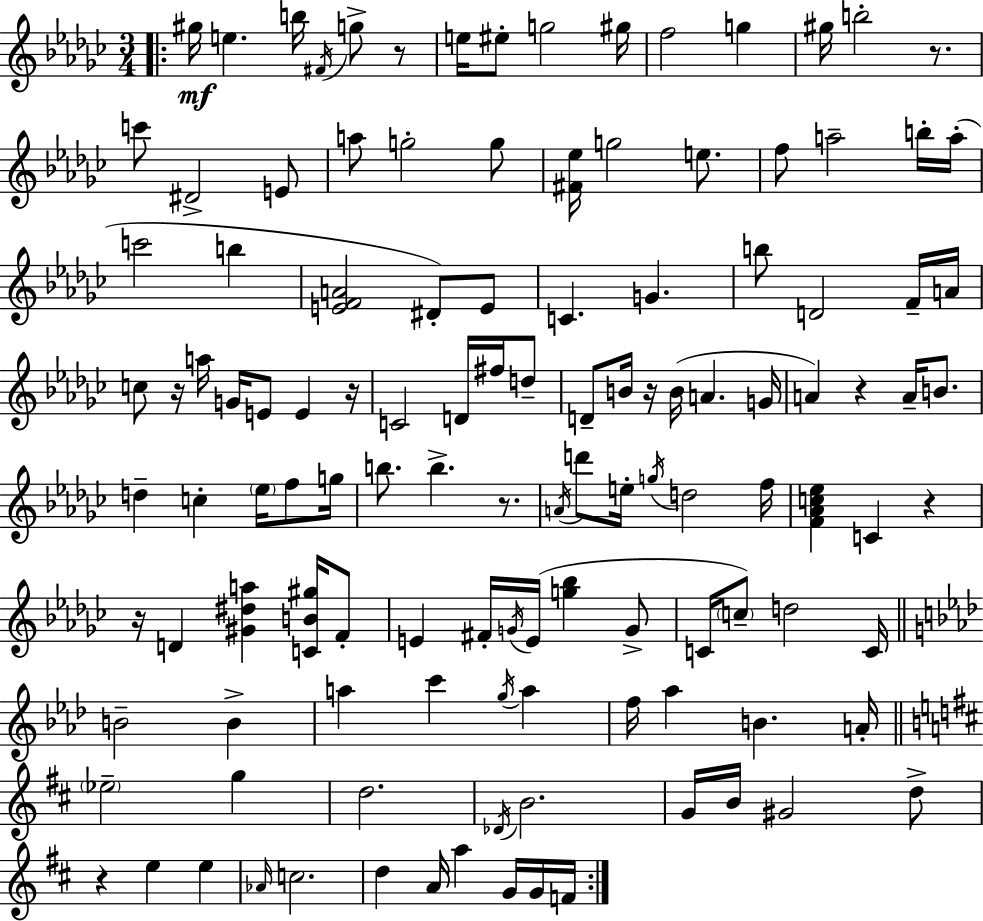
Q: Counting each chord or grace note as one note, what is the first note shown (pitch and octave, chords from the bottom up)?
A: G#5